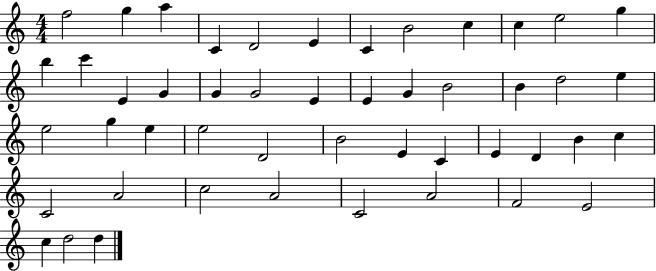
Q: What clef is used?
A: treble